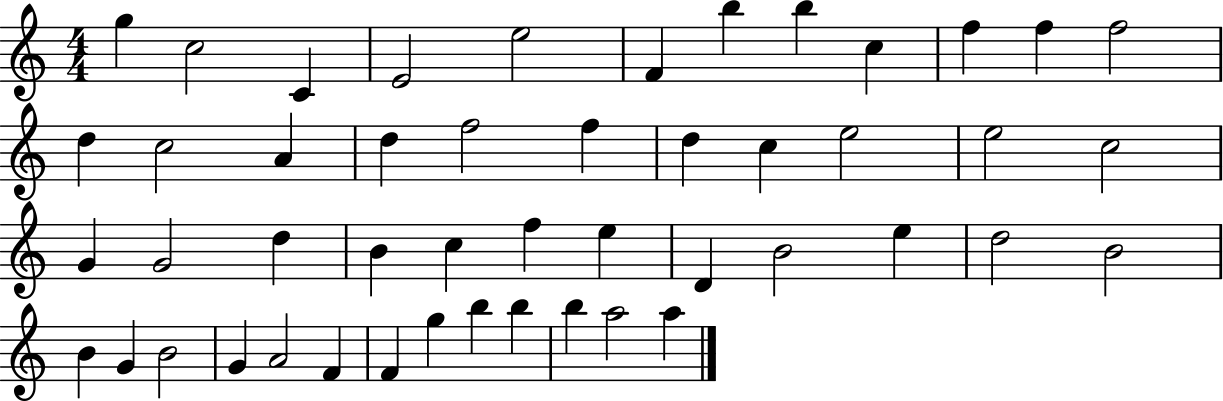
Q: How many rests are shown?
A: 0